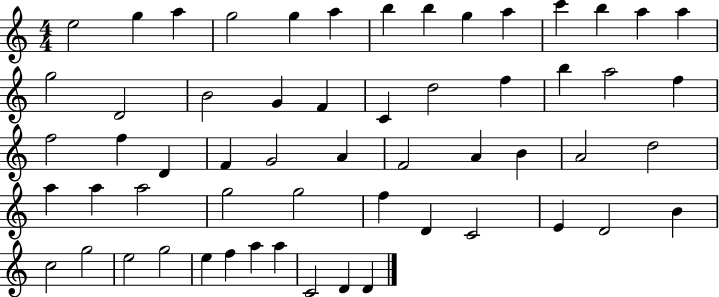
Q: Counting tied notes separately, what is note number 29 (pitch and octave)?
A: F4